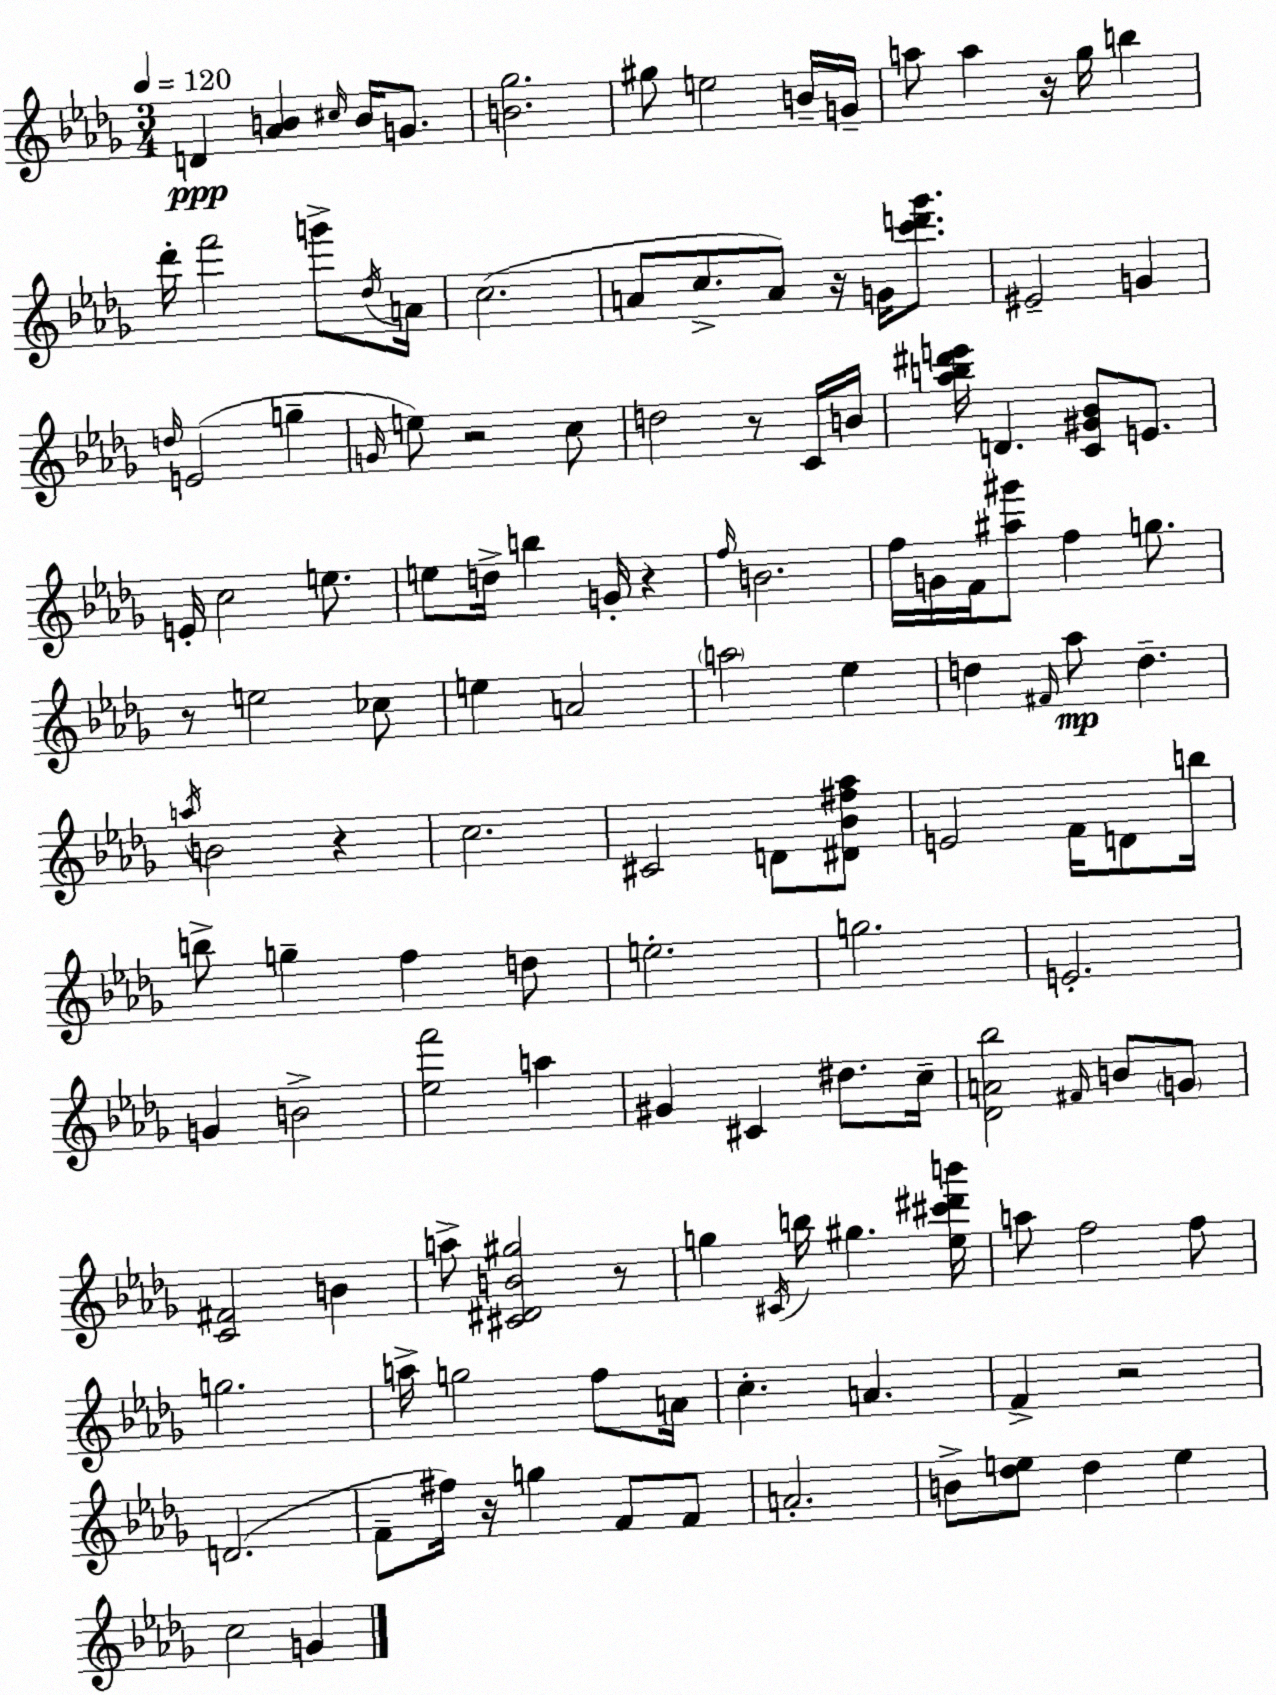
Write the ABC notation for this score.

X:1
T:
M:3/4
L:1/8
Q:1/4=120
K:Bbm
!ppp!=D2 [A=B]2 {^c/2} =B/2 =G3/2 | [=Bg]6 | ^g =e4 !tenuto!=B/2 !tenuto!=G/2 | =a =a2 z/2 g/2 =b2 |
.d'/2 f'4 !accent!=g' {/d/2} =A/2 | (c6 | =A !accent!c3/2 =A) z/2 =G/2 [c'=d'_g']3/2 | !tenuto!^E4 =G2 |
{=d/2} (=E4 !tenuto!=g2 | {=G/2} =e) z4 c | =d4 z C/2 =B/2 | [a=b^d'=e']/2 =D3 [C^G_B] =E3/2 |
.=E/2 c4 =e3/2 | =e !accent!=d/2 =b2 .=G/2 z2 | {f/2} =B6 | f/2 =G/2 F/2 [^a^g'] f2 =g3/2 |
z =e4 _c | =e2 =A4 | =a4 e2 | =d2 {^F/2} !mp!a !tenuto!=d3 |
{/=a/2} =B4 z2 | c6 | ^C4 =D [^DB^fa] | =E4 F/2 =D =b/2 |
!accent!=b !tenuto!=g2 f2 =d | .=e6 | =g6 | .=E6 |
=G2 !accent!=B4 | [ef']4 =a2 | ^G2 ^C2 ^d3/2 !tenuto!=c/2 | [D=Ab]4 {^F/2} =B =G |
[C^F]4 =B2 | !accent!=a [^C^D=B^g]4 z | =g2 {/^C/2} =b/2 ^g3 [e^c'^d'=b']/2 | =a f4 f |
=g6 | !accent!=a/2 =g4 f =A/2 | .c3 =A3 | !accent!F2 z4 |
(=D6 | !tenuto!F ^f/2) z/2 =g2 =F =F | .=A6 | !accent!=B [d=e] d2 =e2 |
c4 =G2 |]